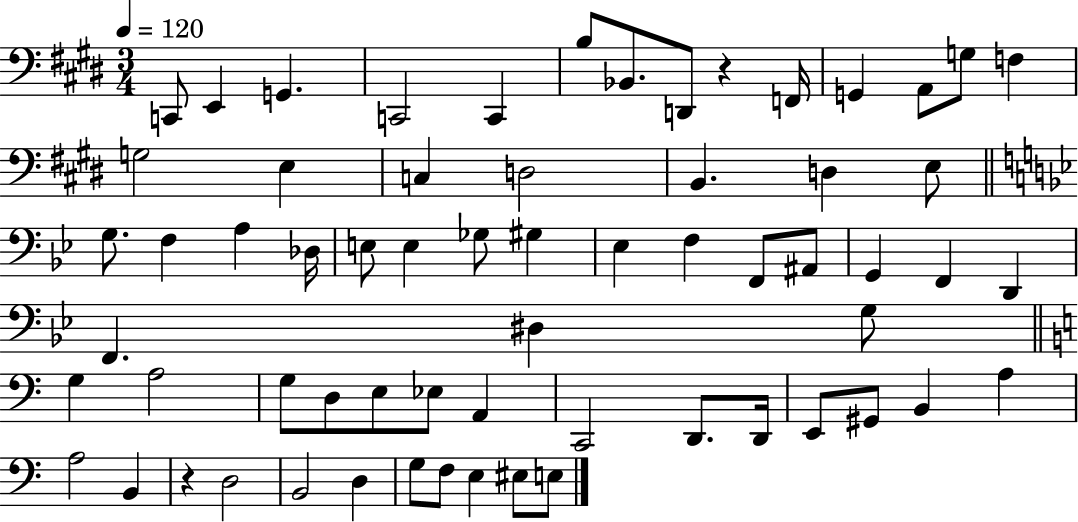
C2/e E2/q G2/q. C2/h C2/q B3/e Bb2/e. D2/e R/q F2/s G2/q A2/e G3/e F3/q G3/h E3/q C3/q D3/h B2/q. D3/q E3/e G3/e. F3/q A3/q Db3/s E3/e E3/q Gb3/e G#3/q Eb3/q F3/q F2/e A#2/e G2/q F2/q D2/q F2/q. D#3/q G3/e G3/q A3/h G3/e D3/e E3/e Eb3/e A2/q C2/h D2/e. D2/s E2/e G#2/e B2/q A3/q A3/h B2/q R/q D3/h B2/h D3/q G3/e F3/e E3/q E#3/e E3/e